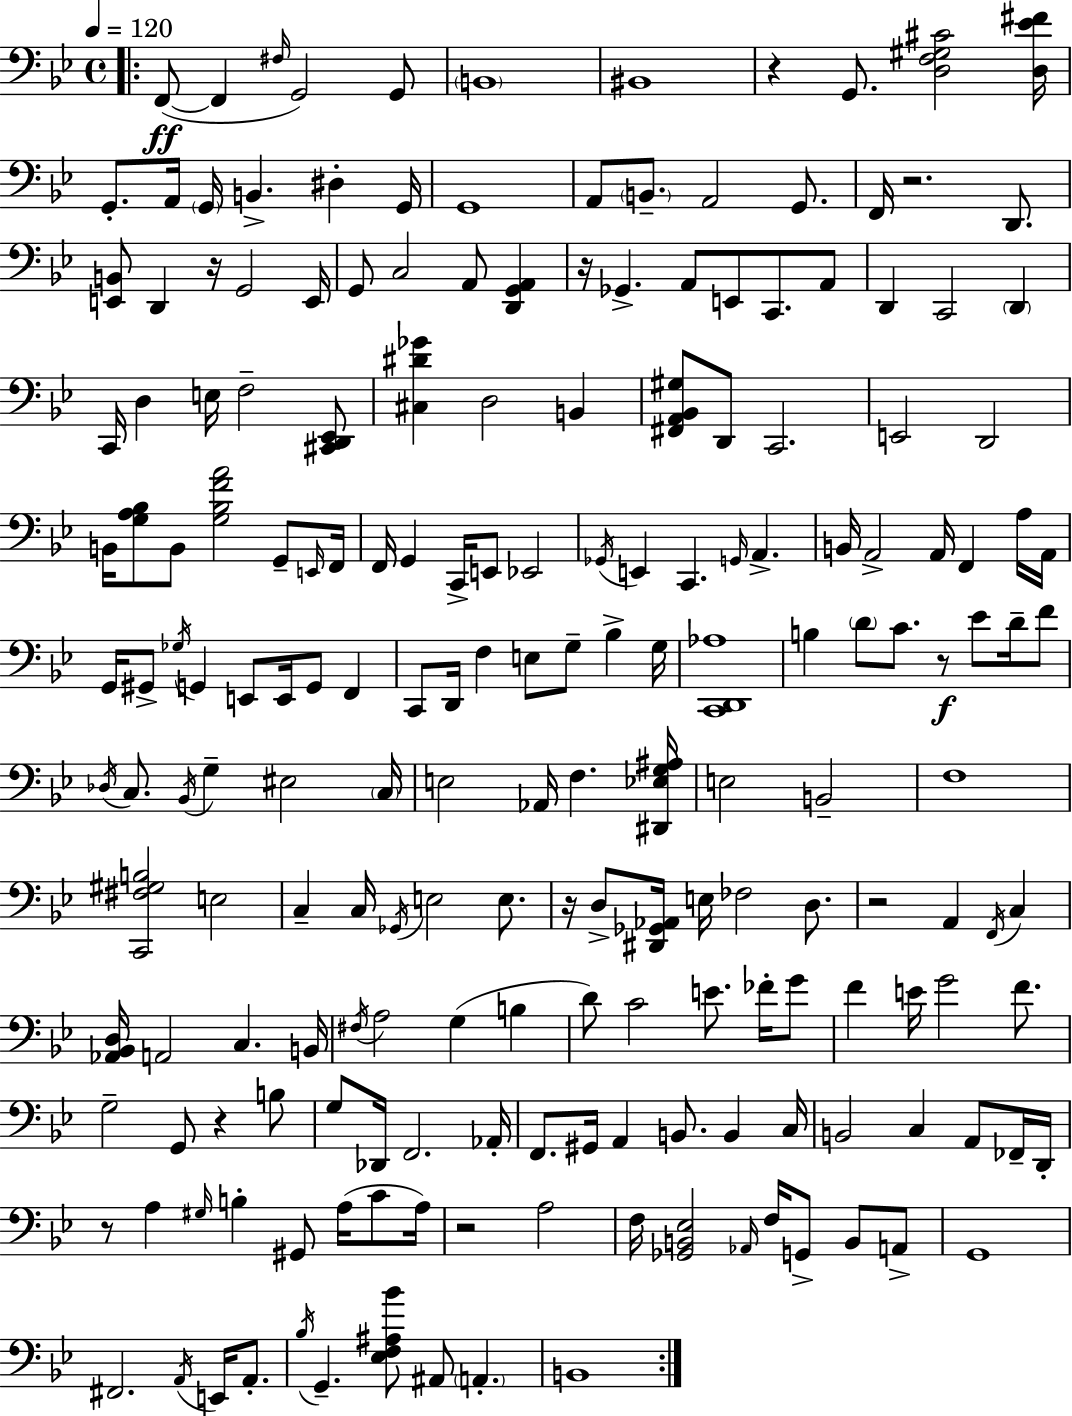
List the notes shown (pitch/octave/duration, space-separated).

F2/e F2/q {F#3/s} G2/h G2/e B2/w B#2/w R/q G2/e. [D3,F3,G#3,C#4]/h [D3,Eb4,F#4]/s G2/e. A2/s G2/s B2/q. D#3/q G2/s G2/w A2/e B2/e. A2/h G2/e. F2/s R/h. D2/e. [E2,B2]/e D2/q R/s G2/h E2/s G2/e C3/h A2/e [D2,G2,A2]/q R/s Gb2/q. A2/e E2/e C2/e. A2/e D2/q C2/h D2/q C2/s D3/q E3/s F3/h [C#2,D2,Eb2]/e [C#3,D#4,Gb4]/q D3/h B2/q [F#2,A2,Bb2,G#3]/e D2/e C2/h. E2/h D2/h B2/s [G3,A3,Bb3]/e B2/e [G3,Bb3,F4,A4]/h G2/e {E2/s} F2/s F2/s G2/q C2/s E2/e Eb2/h {Gb2/s} E2/q C2/q. {G2/s} A2/q. B2/s A2/h A2/s F2/q A3/s A2/s G2/s G#2/e {Gb3/s} G2/q E2/e E2/s G2/e F2/q C2/e D2/s F3/q E3/e G3/e Bb3/q G3/s [C2,D2,Ab3]/w B3/q D4/e C4/e. R/e Eb4/e D4/s F4/e {Db3/s} C3/e. {Bb2/s} G3/q E#3/h C3/s E3/h Ab2/s F3/q. [D#2,Eb3,G3,A#3]/s E3/h B2/h F3/w [C2,F#3,G#3,B3]/h E3/h C3/q C3/s {Gb2/s} E3/h E3/e. R/s D3/e [D#2,Gb2,Ab2]/s E3/s Fb3/h D3/e. R/h A2/q {F2/s} C3/q [Ab2,Bb2,D3]/s A2/h C3/q. B2/s {F#3/s} A3/h G3/q B3/q D4/e C4/h E4/e. Fb4/s G4/e F4/q E4/s G4/h F4/e. G3/h G2/e R/q B3/e G3/e Db2/s F2/h. Ab2/s F2/e. G#2/s A2/q B2/e. B2/q C3/s B2/h C3/q A2/e Fb2/s D2/s R/e A3/q {G#3/s} B3/q G#2/e A3/s C4/e A3/s R/h A3/h F3/s [Gb2,B2,Eb3]/h {Ab2/s} F3/s G2/e B2/e A2/e G2/w F#2/h. {A2/s} E2/s A2/e. {Bb3/s} G2/q. [Eb3,F3,A#3,Bb4]/e A#2/e A2/q. B2/w